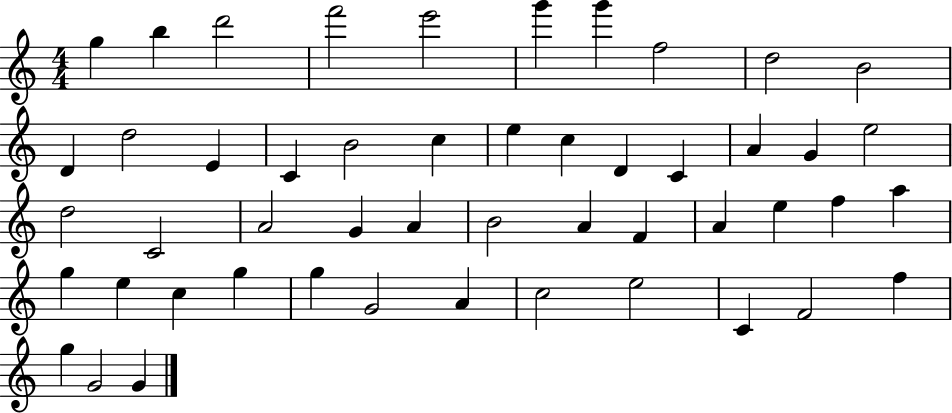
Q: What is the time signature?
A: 4/4